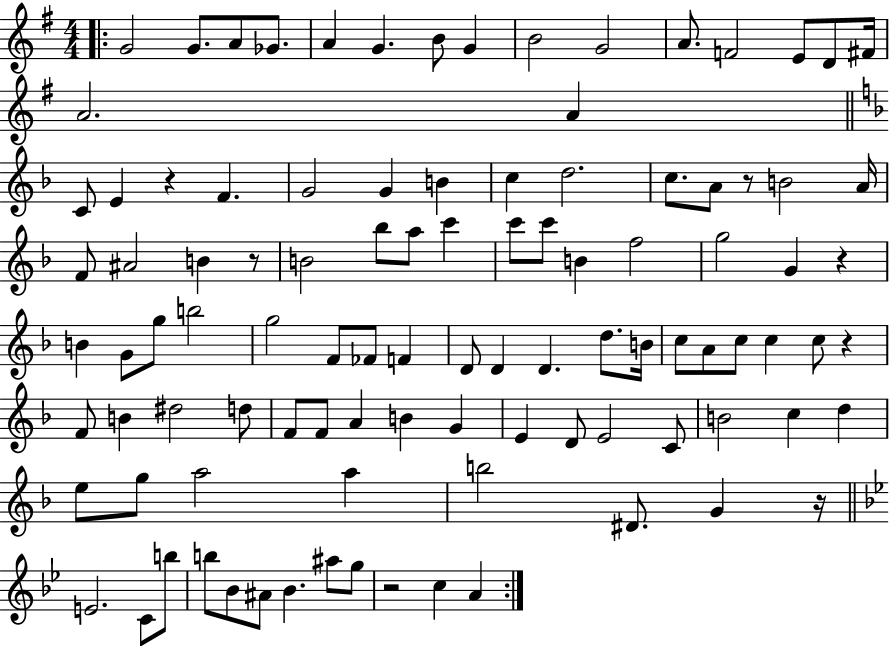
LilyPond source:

{
  \clef treble
  \numericTimeSignature
  \time 4/4
  \key g \major
  \repeat volta 2 { \bar ".|:" g'2 g'8. a'8 ges'8. | a'4 g'4. b'8 g'4 | b'2 g'2 | a'8. f'2 e'8 d'8 fis'16 | \break a'2. a'4 | \bar "||" \break \key f \major c'8 e'4 r4 f'4. | g'2 g'4 b'4 | c''4 d''2. | c''8. a'8 r8 b'2 a'16 | \break f'8 ais'2 b'4 r8 | b'2 bes''8 a''8 c'''4 | c'''8 c'''8 b'4 f''2 | g''2 g'4 r4 | \break b'4 g'8 g''8 b''2 | g''2 f'8 fes'8 f'4 | d'8 d'4 d'4. d''8. b'16 | c''8 a'8 c''8 c''4 c''8 r4 | \break f'8 b'4 dis''2 d''8 | f'8 f'8 a'4 b'4 g'4 | e'4 d'8 e'2 c'8 | b'2 c''4 d''4 | \break e''8 g''8 a''2 a''4 | b''2 dis'8. g'4 r16 | \bar "||" \break \key bes \major e'2. c'8 b''8 | b''8 bes'8 ais'8 bes'4. ais''8 g''8 | r2 c''4 a'4 | }
}